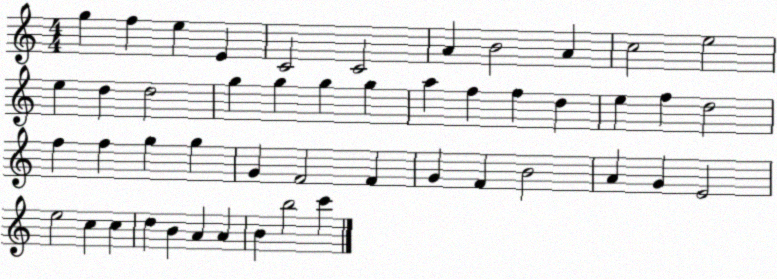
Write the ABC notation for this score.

X:1
T:
M:4/4
L:1/8
K:C
g2 f2 e2 E2 | C4 C4 | A2 B4 A2 | c4 e4 |
e2 d2 d4 | g2 g2 g2 g2 | a2 f2 f2 d2 | e2 f2 d4 |
f2 f2 g2 g2 | G2 F4 F2 | G2 F2 B4 | A2 G2 E4 |
e4 c2 c2 | d2 B2 A2 A2 | B2 b4 c'2 |]